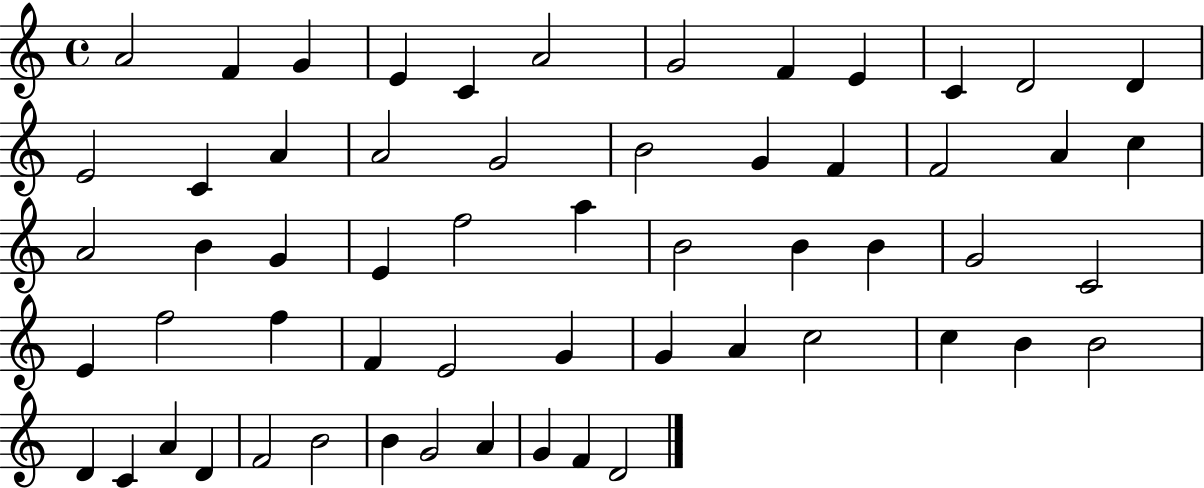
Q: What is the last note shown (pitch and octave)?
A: D4